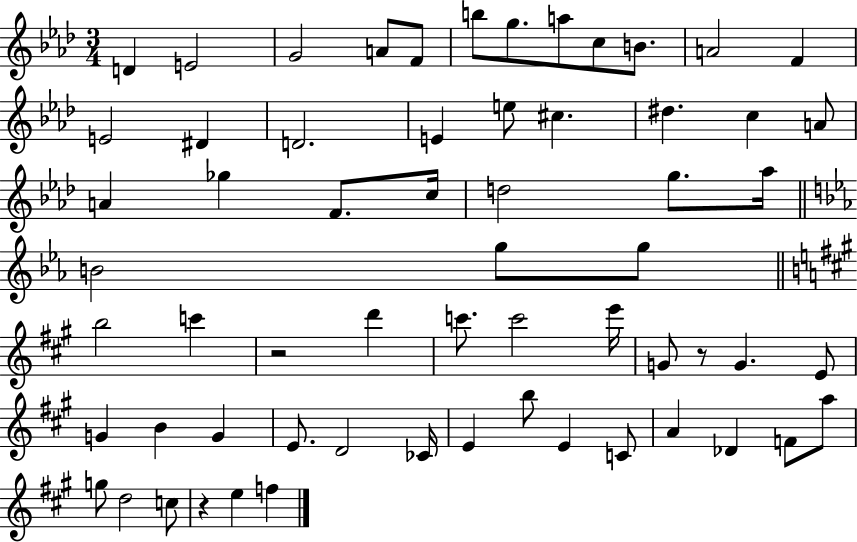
D4/q E4/h G4/h A4/e F4/e B5/e G5/e. A5/e C5/e B4/e. A4/h F4/q E4/h D#4/q D4/h. E4/q E5/e C#5/q. D#5/q. C5/q A4/e A4/q Gb5/q F4/e. C5/s D5/h G5/e. Ab5/s B4/h G5/e G5/e B5/h C6/q R/h D6/q C6/e. C6/h E6/s G4/e R/e G4/q. E4/e G4/q B4/q G4/q E4/e. D4/h Cb4/s E4/q B5/e E4/q C4/e A4/q Db4/q F4/e A5/e G5/e D5/h C5/e R/q E5/q F5/q